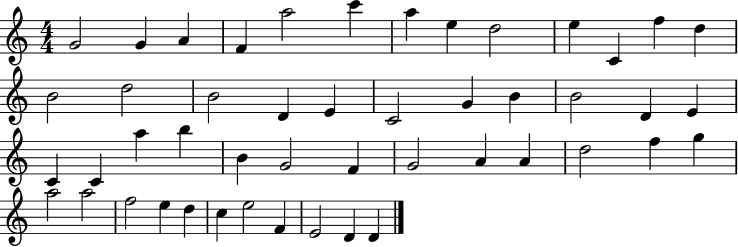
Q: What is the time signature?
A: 4/4